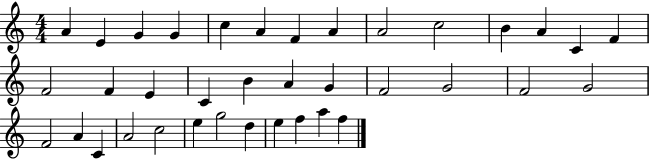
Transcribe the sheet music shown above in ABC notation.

X:1
T:
M:4/4
L:1/8
K:C
A2 E2 G2 G2 | c2 A2 F2 A2 | A4 c4 | B2 A2 C2 F2 |
F4 F2 E2 | C2 B2 A2 G2 | F4 G4 | F4 G4 |
F4 A2 C2 | A4 c4 | e2 g4 d2 | e2 f2 a2 f2 |]